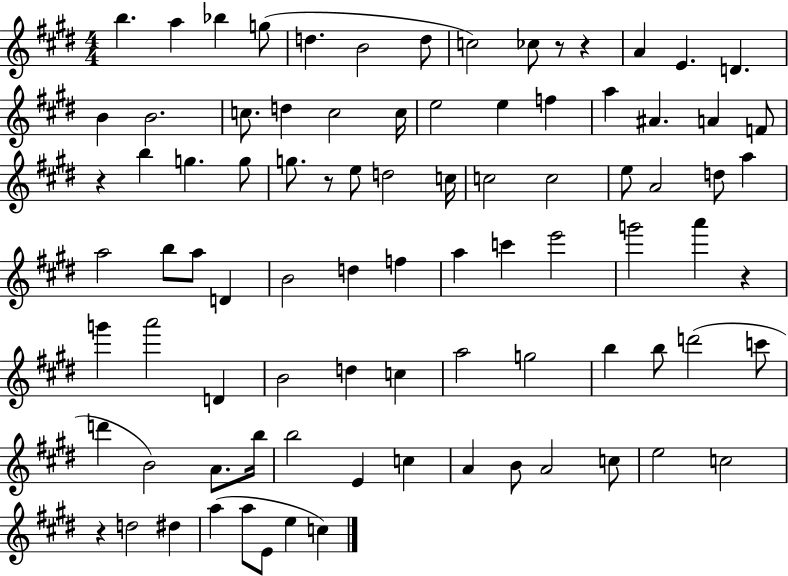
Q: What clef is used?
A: treble